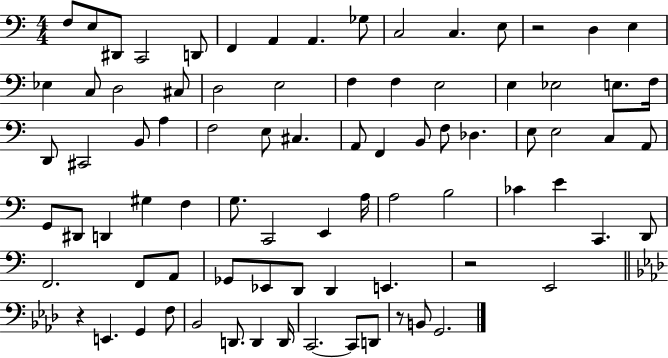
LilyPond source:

{
  \clef bass
  \numericTimeSignature
  \time 4/4
  \key c \major
  f8 e8 dis,8 c,2 d,8 | f,4 a,4 a,4. ges8 | c2 c4. e8 | r2 d4 e4 | \break ees4 c8 d2 cis8 | d2 e2 | f4 f4 e2 | e4 ees2 e8. f16 | \break d,8 cis,2 b,8 a4 | f2 e8 cis4. | a,8 f,4 b,8 f8 des4. | e8 e2 c4 a,8 | \break g,8 dis,8 d,4 gis4 f4 | g8. c,2 e,4 a16 | a2 b2 | ces'4 e'4 c,4. d,8 | \break f,2. f,8 a,8 | ges,8 ees,8 d,8 d,4 e,4. | r2 e,2 | \bar "||" \break \key aes \major r4 e,4. g,4 f8 | bes,2 d,8. d,4 d,16 | c,2.~ c,8 d,8 | r8 b,8 g,2. | \break \bar "|."
}